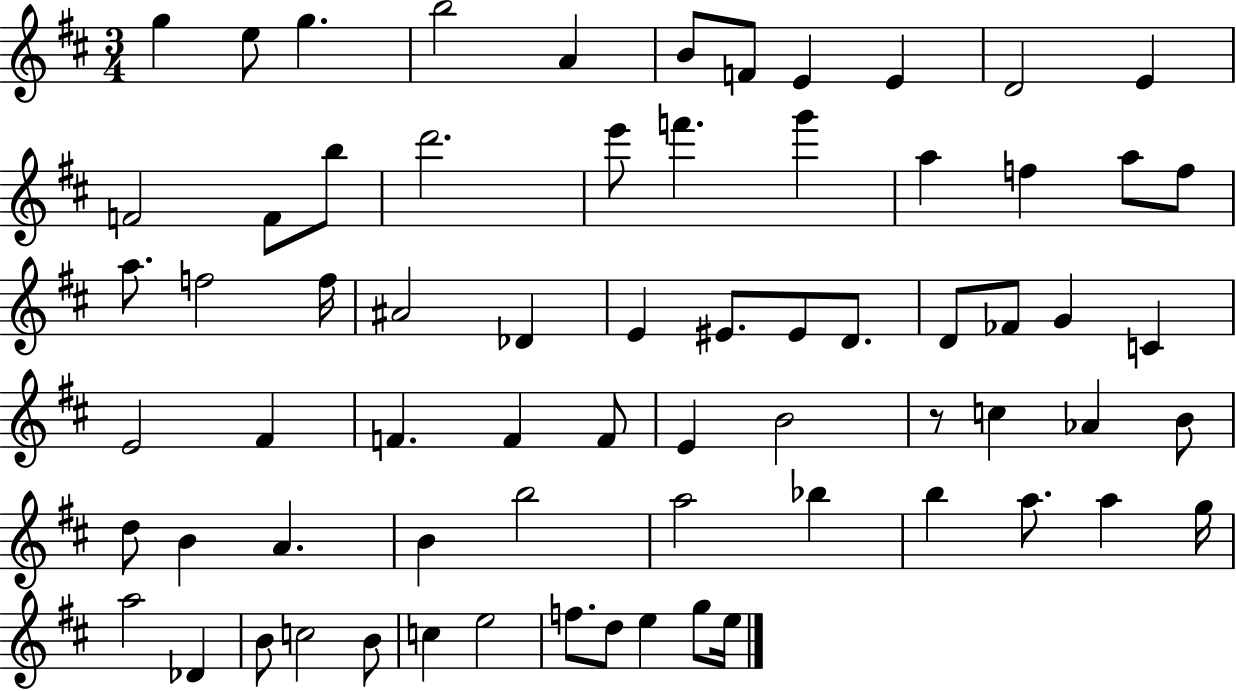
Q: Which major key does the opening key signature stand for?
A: D major